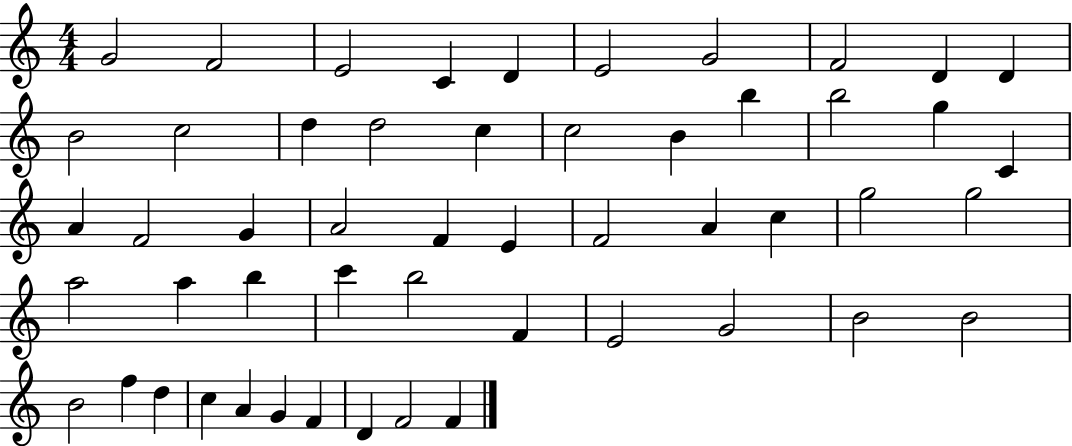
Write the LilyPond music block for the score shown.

{
  \clef treble
  \numericTimeSignature
  \time 4/4
  \key c \major
  g'2 f'2 | e'2 c'4 d'4 | e'2 g'2 | f'2 d'4 d'4 | \break b'2 c''2 | d''4 d''2 c''4 | c''2 b'4 b''4 | b''2 g''4 c'4 | \break a'4 f'2 g'4 | a'2 f'4 e'4 | f'2 a'4 c''4 | g''2 g''2 | \break a''2 a''4 b''4 | c'''4 b''2 f'4 | e'2 g'2 | b'2 b'2 | \break b'2 f''4 d''4 | c''4 a'4 g'4 f'4 | d'4 f'2 f'4 | \bar "|."
}